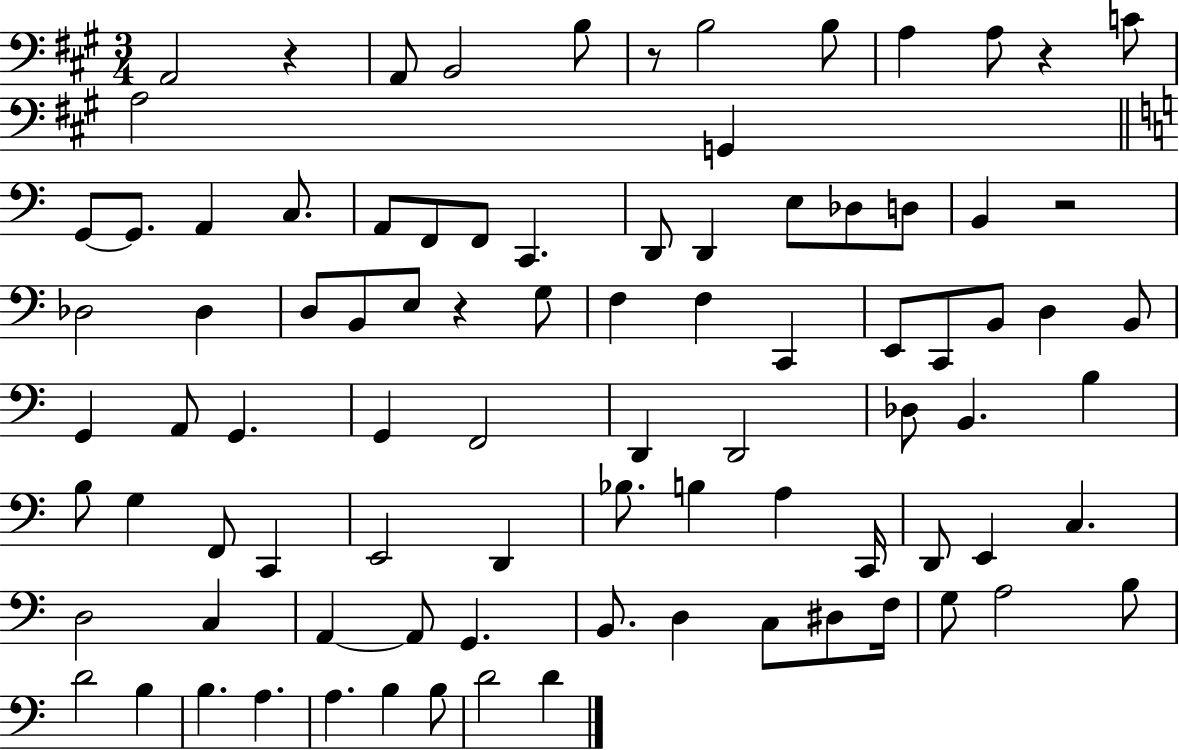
{
  \clef bass
  \numericTimeSignature
  \time 3/4
  \key a \major
  a,2 r4 | a,8 b,2 b8 | r8 b2 b8 | a4 a8 r4 c'8 | \break a2 g,4 | \bar "||" \break \key a \minor g,8~ g,8. a,4 c8. | a,8 f,8 f,8 c,4. | d,8 d,4 e8 des8 d8 | b,4 r2 | \break des2 des4 | d8 b,8 e8 r4 g8 | f4 f4 c,4 | e,8 c,8 b,8 d4 b,8 | \break g,4 a,8 g,4. | g,4 f,2 | d,4 d,2 | des8 b,4. b4 | \break b8 g4 f,8 c,4 | e,2 d,4 | bes8. b4 a4 c,16 | d,8 e,4 c4. | \break d2 c4 | a,4~ a,8 g,4. | b,8. d4 c8 dis8 f16 | g8 a2 b8 | \break d'2 b4 | b4. a4. | a4. b4 b8 | d'2 d'4 | \break \bar "|."
}